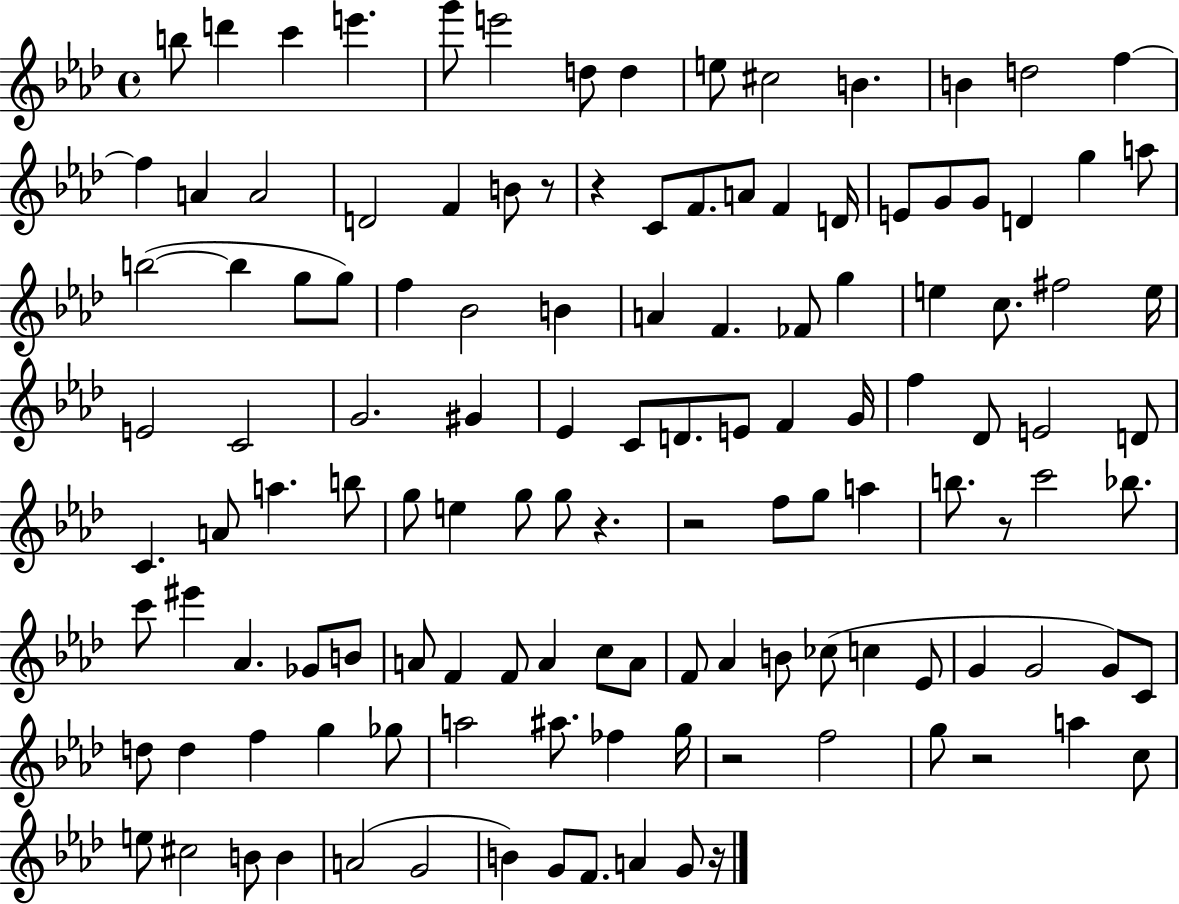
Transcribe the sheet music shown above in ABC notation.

X:1
T:
M:C
L:1/8
K:Ab
=b =d'2 c'2 =e'3 | g' =e'4 =d =d2 | =e ^c4 =B3 | =B2 =d4 f2- |
f2 =A2 =A4 | =D4 F2 =B z | z2 C F3/2 =A F2 =D/2 | =E G G =D2 g2 =a |
(=b4- =b2 g g) | f2 B4 =B2 | =A2 F3 _F g2 | =e2 c3/2 ^f4 =e/2 |
=E4 C4 | G6 ^G2 | E2 C =D3/2 =E F2 G/2 | f2 D =E4 =D |
C3 =A =a3 =b | g =e2 g g z3 | z4 f g =a2 | =b3/2 z c'4 _b3/2 |
c' ^e'2 A3 _G =B | =A F2 F =A2 c =A | F A2 =B (_c =c2 E | G2 G4 G) C |
=d =d2 f2 g2 _g | =a4 ^a3/2 _f2 g/2 | z4 f4 | g z4 =a2 c |
=e ^c4 =B =B2 | (=A4 G4 | =B2) G F3/2 =A2 G z/2 |]